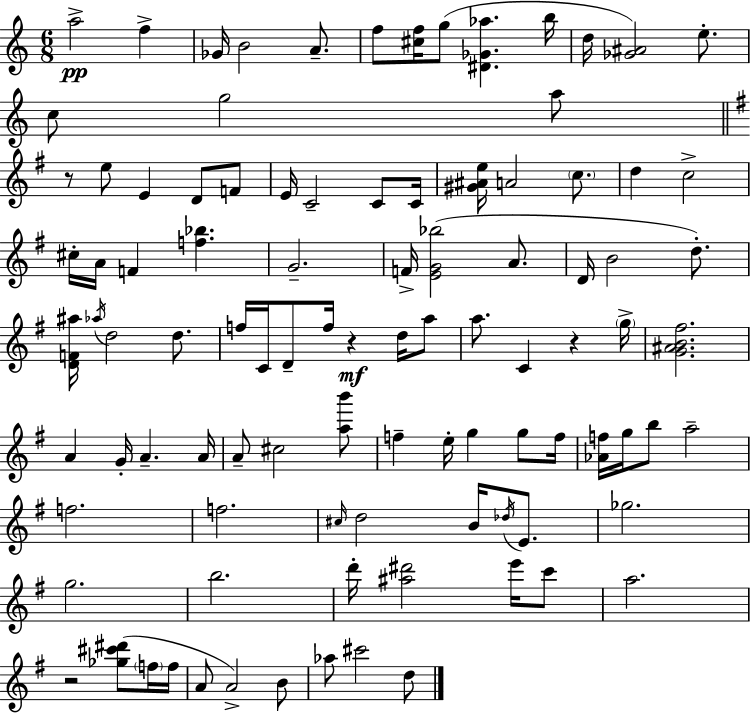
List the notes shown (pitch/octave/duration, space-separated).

A5/h F5/q Gb4/s B4/h A4/e. F5/e [C#5,F5]/s G5/e [D#4,Gb4,Ab5]/q. B5/s D5/s [Gb4,A#4]/h E5/e. C5/e G5/h A5/e R/e E5/e E4/q D4/e F4/e E4/s C4/h C4/e C4/s [G#4,A#4,E5]/s A4/h C5/e. D5/q C5/h C#5/s A4/s F4/q [F5,Bb5]/q. G4/h. F4/s [E4,G4,Bb5]/h A4/e. D4/s B4/h D5/e. [D4,F4,A#5]/s {Ab5/s} D5/h D5/e. F5/s C4/s D4/e F5/s R/q D5/s A5/e A5/e. C4/q R/q G5/s [G4,A#4,B4,F#5]/h. A4/q G4/s A4/q. A4/s A4/e C#5/h [A5,B6]/e F5/q E5/s G5/q G5/e F5/s [Ab4,F5]/s G5/s B5/e A5/h F5/h. F5/h. {C#5/s} D5/h B4/s {Db5/s} E4/e. Gb5/h. G5/h. B5/h. D6/s [A#5,D#6]/h E6/s C6/e A5/h. R/h [Gb5,C#6,D#6]/e F5/s F5/s A4/e A4/h B4/e Ab5/e C#6/h D5/e